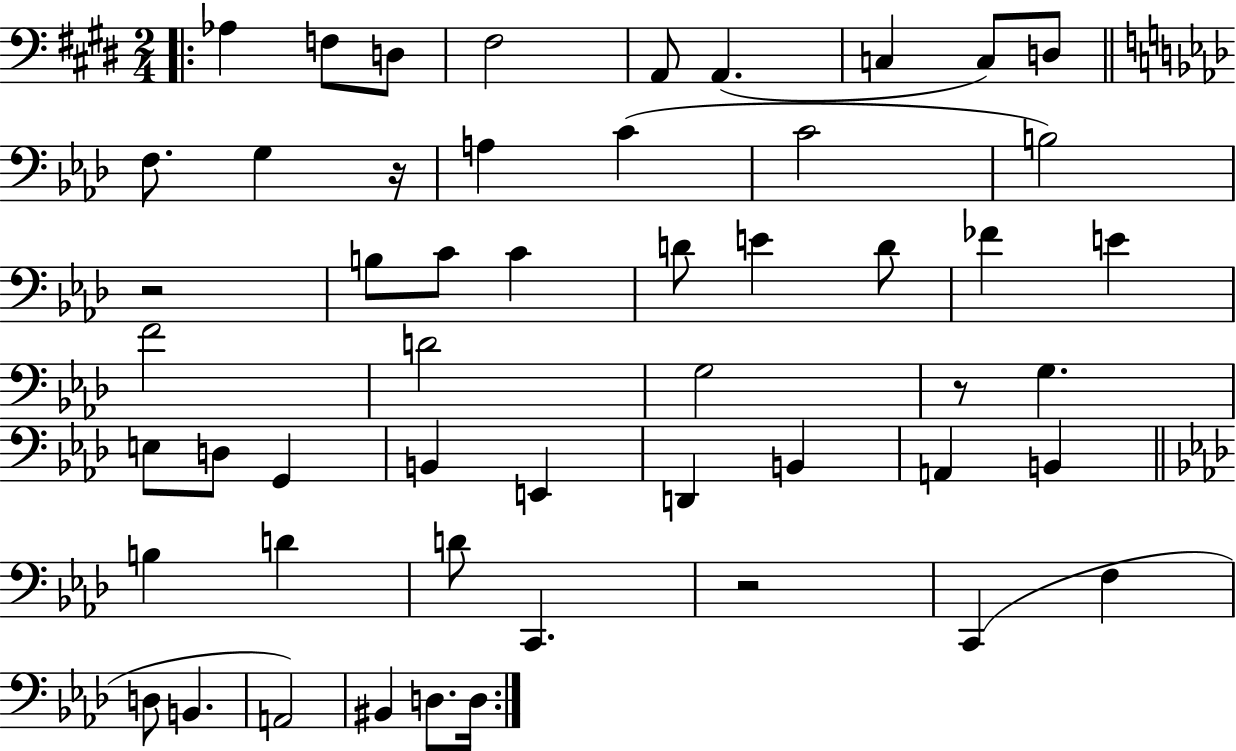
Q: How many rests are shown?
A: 4